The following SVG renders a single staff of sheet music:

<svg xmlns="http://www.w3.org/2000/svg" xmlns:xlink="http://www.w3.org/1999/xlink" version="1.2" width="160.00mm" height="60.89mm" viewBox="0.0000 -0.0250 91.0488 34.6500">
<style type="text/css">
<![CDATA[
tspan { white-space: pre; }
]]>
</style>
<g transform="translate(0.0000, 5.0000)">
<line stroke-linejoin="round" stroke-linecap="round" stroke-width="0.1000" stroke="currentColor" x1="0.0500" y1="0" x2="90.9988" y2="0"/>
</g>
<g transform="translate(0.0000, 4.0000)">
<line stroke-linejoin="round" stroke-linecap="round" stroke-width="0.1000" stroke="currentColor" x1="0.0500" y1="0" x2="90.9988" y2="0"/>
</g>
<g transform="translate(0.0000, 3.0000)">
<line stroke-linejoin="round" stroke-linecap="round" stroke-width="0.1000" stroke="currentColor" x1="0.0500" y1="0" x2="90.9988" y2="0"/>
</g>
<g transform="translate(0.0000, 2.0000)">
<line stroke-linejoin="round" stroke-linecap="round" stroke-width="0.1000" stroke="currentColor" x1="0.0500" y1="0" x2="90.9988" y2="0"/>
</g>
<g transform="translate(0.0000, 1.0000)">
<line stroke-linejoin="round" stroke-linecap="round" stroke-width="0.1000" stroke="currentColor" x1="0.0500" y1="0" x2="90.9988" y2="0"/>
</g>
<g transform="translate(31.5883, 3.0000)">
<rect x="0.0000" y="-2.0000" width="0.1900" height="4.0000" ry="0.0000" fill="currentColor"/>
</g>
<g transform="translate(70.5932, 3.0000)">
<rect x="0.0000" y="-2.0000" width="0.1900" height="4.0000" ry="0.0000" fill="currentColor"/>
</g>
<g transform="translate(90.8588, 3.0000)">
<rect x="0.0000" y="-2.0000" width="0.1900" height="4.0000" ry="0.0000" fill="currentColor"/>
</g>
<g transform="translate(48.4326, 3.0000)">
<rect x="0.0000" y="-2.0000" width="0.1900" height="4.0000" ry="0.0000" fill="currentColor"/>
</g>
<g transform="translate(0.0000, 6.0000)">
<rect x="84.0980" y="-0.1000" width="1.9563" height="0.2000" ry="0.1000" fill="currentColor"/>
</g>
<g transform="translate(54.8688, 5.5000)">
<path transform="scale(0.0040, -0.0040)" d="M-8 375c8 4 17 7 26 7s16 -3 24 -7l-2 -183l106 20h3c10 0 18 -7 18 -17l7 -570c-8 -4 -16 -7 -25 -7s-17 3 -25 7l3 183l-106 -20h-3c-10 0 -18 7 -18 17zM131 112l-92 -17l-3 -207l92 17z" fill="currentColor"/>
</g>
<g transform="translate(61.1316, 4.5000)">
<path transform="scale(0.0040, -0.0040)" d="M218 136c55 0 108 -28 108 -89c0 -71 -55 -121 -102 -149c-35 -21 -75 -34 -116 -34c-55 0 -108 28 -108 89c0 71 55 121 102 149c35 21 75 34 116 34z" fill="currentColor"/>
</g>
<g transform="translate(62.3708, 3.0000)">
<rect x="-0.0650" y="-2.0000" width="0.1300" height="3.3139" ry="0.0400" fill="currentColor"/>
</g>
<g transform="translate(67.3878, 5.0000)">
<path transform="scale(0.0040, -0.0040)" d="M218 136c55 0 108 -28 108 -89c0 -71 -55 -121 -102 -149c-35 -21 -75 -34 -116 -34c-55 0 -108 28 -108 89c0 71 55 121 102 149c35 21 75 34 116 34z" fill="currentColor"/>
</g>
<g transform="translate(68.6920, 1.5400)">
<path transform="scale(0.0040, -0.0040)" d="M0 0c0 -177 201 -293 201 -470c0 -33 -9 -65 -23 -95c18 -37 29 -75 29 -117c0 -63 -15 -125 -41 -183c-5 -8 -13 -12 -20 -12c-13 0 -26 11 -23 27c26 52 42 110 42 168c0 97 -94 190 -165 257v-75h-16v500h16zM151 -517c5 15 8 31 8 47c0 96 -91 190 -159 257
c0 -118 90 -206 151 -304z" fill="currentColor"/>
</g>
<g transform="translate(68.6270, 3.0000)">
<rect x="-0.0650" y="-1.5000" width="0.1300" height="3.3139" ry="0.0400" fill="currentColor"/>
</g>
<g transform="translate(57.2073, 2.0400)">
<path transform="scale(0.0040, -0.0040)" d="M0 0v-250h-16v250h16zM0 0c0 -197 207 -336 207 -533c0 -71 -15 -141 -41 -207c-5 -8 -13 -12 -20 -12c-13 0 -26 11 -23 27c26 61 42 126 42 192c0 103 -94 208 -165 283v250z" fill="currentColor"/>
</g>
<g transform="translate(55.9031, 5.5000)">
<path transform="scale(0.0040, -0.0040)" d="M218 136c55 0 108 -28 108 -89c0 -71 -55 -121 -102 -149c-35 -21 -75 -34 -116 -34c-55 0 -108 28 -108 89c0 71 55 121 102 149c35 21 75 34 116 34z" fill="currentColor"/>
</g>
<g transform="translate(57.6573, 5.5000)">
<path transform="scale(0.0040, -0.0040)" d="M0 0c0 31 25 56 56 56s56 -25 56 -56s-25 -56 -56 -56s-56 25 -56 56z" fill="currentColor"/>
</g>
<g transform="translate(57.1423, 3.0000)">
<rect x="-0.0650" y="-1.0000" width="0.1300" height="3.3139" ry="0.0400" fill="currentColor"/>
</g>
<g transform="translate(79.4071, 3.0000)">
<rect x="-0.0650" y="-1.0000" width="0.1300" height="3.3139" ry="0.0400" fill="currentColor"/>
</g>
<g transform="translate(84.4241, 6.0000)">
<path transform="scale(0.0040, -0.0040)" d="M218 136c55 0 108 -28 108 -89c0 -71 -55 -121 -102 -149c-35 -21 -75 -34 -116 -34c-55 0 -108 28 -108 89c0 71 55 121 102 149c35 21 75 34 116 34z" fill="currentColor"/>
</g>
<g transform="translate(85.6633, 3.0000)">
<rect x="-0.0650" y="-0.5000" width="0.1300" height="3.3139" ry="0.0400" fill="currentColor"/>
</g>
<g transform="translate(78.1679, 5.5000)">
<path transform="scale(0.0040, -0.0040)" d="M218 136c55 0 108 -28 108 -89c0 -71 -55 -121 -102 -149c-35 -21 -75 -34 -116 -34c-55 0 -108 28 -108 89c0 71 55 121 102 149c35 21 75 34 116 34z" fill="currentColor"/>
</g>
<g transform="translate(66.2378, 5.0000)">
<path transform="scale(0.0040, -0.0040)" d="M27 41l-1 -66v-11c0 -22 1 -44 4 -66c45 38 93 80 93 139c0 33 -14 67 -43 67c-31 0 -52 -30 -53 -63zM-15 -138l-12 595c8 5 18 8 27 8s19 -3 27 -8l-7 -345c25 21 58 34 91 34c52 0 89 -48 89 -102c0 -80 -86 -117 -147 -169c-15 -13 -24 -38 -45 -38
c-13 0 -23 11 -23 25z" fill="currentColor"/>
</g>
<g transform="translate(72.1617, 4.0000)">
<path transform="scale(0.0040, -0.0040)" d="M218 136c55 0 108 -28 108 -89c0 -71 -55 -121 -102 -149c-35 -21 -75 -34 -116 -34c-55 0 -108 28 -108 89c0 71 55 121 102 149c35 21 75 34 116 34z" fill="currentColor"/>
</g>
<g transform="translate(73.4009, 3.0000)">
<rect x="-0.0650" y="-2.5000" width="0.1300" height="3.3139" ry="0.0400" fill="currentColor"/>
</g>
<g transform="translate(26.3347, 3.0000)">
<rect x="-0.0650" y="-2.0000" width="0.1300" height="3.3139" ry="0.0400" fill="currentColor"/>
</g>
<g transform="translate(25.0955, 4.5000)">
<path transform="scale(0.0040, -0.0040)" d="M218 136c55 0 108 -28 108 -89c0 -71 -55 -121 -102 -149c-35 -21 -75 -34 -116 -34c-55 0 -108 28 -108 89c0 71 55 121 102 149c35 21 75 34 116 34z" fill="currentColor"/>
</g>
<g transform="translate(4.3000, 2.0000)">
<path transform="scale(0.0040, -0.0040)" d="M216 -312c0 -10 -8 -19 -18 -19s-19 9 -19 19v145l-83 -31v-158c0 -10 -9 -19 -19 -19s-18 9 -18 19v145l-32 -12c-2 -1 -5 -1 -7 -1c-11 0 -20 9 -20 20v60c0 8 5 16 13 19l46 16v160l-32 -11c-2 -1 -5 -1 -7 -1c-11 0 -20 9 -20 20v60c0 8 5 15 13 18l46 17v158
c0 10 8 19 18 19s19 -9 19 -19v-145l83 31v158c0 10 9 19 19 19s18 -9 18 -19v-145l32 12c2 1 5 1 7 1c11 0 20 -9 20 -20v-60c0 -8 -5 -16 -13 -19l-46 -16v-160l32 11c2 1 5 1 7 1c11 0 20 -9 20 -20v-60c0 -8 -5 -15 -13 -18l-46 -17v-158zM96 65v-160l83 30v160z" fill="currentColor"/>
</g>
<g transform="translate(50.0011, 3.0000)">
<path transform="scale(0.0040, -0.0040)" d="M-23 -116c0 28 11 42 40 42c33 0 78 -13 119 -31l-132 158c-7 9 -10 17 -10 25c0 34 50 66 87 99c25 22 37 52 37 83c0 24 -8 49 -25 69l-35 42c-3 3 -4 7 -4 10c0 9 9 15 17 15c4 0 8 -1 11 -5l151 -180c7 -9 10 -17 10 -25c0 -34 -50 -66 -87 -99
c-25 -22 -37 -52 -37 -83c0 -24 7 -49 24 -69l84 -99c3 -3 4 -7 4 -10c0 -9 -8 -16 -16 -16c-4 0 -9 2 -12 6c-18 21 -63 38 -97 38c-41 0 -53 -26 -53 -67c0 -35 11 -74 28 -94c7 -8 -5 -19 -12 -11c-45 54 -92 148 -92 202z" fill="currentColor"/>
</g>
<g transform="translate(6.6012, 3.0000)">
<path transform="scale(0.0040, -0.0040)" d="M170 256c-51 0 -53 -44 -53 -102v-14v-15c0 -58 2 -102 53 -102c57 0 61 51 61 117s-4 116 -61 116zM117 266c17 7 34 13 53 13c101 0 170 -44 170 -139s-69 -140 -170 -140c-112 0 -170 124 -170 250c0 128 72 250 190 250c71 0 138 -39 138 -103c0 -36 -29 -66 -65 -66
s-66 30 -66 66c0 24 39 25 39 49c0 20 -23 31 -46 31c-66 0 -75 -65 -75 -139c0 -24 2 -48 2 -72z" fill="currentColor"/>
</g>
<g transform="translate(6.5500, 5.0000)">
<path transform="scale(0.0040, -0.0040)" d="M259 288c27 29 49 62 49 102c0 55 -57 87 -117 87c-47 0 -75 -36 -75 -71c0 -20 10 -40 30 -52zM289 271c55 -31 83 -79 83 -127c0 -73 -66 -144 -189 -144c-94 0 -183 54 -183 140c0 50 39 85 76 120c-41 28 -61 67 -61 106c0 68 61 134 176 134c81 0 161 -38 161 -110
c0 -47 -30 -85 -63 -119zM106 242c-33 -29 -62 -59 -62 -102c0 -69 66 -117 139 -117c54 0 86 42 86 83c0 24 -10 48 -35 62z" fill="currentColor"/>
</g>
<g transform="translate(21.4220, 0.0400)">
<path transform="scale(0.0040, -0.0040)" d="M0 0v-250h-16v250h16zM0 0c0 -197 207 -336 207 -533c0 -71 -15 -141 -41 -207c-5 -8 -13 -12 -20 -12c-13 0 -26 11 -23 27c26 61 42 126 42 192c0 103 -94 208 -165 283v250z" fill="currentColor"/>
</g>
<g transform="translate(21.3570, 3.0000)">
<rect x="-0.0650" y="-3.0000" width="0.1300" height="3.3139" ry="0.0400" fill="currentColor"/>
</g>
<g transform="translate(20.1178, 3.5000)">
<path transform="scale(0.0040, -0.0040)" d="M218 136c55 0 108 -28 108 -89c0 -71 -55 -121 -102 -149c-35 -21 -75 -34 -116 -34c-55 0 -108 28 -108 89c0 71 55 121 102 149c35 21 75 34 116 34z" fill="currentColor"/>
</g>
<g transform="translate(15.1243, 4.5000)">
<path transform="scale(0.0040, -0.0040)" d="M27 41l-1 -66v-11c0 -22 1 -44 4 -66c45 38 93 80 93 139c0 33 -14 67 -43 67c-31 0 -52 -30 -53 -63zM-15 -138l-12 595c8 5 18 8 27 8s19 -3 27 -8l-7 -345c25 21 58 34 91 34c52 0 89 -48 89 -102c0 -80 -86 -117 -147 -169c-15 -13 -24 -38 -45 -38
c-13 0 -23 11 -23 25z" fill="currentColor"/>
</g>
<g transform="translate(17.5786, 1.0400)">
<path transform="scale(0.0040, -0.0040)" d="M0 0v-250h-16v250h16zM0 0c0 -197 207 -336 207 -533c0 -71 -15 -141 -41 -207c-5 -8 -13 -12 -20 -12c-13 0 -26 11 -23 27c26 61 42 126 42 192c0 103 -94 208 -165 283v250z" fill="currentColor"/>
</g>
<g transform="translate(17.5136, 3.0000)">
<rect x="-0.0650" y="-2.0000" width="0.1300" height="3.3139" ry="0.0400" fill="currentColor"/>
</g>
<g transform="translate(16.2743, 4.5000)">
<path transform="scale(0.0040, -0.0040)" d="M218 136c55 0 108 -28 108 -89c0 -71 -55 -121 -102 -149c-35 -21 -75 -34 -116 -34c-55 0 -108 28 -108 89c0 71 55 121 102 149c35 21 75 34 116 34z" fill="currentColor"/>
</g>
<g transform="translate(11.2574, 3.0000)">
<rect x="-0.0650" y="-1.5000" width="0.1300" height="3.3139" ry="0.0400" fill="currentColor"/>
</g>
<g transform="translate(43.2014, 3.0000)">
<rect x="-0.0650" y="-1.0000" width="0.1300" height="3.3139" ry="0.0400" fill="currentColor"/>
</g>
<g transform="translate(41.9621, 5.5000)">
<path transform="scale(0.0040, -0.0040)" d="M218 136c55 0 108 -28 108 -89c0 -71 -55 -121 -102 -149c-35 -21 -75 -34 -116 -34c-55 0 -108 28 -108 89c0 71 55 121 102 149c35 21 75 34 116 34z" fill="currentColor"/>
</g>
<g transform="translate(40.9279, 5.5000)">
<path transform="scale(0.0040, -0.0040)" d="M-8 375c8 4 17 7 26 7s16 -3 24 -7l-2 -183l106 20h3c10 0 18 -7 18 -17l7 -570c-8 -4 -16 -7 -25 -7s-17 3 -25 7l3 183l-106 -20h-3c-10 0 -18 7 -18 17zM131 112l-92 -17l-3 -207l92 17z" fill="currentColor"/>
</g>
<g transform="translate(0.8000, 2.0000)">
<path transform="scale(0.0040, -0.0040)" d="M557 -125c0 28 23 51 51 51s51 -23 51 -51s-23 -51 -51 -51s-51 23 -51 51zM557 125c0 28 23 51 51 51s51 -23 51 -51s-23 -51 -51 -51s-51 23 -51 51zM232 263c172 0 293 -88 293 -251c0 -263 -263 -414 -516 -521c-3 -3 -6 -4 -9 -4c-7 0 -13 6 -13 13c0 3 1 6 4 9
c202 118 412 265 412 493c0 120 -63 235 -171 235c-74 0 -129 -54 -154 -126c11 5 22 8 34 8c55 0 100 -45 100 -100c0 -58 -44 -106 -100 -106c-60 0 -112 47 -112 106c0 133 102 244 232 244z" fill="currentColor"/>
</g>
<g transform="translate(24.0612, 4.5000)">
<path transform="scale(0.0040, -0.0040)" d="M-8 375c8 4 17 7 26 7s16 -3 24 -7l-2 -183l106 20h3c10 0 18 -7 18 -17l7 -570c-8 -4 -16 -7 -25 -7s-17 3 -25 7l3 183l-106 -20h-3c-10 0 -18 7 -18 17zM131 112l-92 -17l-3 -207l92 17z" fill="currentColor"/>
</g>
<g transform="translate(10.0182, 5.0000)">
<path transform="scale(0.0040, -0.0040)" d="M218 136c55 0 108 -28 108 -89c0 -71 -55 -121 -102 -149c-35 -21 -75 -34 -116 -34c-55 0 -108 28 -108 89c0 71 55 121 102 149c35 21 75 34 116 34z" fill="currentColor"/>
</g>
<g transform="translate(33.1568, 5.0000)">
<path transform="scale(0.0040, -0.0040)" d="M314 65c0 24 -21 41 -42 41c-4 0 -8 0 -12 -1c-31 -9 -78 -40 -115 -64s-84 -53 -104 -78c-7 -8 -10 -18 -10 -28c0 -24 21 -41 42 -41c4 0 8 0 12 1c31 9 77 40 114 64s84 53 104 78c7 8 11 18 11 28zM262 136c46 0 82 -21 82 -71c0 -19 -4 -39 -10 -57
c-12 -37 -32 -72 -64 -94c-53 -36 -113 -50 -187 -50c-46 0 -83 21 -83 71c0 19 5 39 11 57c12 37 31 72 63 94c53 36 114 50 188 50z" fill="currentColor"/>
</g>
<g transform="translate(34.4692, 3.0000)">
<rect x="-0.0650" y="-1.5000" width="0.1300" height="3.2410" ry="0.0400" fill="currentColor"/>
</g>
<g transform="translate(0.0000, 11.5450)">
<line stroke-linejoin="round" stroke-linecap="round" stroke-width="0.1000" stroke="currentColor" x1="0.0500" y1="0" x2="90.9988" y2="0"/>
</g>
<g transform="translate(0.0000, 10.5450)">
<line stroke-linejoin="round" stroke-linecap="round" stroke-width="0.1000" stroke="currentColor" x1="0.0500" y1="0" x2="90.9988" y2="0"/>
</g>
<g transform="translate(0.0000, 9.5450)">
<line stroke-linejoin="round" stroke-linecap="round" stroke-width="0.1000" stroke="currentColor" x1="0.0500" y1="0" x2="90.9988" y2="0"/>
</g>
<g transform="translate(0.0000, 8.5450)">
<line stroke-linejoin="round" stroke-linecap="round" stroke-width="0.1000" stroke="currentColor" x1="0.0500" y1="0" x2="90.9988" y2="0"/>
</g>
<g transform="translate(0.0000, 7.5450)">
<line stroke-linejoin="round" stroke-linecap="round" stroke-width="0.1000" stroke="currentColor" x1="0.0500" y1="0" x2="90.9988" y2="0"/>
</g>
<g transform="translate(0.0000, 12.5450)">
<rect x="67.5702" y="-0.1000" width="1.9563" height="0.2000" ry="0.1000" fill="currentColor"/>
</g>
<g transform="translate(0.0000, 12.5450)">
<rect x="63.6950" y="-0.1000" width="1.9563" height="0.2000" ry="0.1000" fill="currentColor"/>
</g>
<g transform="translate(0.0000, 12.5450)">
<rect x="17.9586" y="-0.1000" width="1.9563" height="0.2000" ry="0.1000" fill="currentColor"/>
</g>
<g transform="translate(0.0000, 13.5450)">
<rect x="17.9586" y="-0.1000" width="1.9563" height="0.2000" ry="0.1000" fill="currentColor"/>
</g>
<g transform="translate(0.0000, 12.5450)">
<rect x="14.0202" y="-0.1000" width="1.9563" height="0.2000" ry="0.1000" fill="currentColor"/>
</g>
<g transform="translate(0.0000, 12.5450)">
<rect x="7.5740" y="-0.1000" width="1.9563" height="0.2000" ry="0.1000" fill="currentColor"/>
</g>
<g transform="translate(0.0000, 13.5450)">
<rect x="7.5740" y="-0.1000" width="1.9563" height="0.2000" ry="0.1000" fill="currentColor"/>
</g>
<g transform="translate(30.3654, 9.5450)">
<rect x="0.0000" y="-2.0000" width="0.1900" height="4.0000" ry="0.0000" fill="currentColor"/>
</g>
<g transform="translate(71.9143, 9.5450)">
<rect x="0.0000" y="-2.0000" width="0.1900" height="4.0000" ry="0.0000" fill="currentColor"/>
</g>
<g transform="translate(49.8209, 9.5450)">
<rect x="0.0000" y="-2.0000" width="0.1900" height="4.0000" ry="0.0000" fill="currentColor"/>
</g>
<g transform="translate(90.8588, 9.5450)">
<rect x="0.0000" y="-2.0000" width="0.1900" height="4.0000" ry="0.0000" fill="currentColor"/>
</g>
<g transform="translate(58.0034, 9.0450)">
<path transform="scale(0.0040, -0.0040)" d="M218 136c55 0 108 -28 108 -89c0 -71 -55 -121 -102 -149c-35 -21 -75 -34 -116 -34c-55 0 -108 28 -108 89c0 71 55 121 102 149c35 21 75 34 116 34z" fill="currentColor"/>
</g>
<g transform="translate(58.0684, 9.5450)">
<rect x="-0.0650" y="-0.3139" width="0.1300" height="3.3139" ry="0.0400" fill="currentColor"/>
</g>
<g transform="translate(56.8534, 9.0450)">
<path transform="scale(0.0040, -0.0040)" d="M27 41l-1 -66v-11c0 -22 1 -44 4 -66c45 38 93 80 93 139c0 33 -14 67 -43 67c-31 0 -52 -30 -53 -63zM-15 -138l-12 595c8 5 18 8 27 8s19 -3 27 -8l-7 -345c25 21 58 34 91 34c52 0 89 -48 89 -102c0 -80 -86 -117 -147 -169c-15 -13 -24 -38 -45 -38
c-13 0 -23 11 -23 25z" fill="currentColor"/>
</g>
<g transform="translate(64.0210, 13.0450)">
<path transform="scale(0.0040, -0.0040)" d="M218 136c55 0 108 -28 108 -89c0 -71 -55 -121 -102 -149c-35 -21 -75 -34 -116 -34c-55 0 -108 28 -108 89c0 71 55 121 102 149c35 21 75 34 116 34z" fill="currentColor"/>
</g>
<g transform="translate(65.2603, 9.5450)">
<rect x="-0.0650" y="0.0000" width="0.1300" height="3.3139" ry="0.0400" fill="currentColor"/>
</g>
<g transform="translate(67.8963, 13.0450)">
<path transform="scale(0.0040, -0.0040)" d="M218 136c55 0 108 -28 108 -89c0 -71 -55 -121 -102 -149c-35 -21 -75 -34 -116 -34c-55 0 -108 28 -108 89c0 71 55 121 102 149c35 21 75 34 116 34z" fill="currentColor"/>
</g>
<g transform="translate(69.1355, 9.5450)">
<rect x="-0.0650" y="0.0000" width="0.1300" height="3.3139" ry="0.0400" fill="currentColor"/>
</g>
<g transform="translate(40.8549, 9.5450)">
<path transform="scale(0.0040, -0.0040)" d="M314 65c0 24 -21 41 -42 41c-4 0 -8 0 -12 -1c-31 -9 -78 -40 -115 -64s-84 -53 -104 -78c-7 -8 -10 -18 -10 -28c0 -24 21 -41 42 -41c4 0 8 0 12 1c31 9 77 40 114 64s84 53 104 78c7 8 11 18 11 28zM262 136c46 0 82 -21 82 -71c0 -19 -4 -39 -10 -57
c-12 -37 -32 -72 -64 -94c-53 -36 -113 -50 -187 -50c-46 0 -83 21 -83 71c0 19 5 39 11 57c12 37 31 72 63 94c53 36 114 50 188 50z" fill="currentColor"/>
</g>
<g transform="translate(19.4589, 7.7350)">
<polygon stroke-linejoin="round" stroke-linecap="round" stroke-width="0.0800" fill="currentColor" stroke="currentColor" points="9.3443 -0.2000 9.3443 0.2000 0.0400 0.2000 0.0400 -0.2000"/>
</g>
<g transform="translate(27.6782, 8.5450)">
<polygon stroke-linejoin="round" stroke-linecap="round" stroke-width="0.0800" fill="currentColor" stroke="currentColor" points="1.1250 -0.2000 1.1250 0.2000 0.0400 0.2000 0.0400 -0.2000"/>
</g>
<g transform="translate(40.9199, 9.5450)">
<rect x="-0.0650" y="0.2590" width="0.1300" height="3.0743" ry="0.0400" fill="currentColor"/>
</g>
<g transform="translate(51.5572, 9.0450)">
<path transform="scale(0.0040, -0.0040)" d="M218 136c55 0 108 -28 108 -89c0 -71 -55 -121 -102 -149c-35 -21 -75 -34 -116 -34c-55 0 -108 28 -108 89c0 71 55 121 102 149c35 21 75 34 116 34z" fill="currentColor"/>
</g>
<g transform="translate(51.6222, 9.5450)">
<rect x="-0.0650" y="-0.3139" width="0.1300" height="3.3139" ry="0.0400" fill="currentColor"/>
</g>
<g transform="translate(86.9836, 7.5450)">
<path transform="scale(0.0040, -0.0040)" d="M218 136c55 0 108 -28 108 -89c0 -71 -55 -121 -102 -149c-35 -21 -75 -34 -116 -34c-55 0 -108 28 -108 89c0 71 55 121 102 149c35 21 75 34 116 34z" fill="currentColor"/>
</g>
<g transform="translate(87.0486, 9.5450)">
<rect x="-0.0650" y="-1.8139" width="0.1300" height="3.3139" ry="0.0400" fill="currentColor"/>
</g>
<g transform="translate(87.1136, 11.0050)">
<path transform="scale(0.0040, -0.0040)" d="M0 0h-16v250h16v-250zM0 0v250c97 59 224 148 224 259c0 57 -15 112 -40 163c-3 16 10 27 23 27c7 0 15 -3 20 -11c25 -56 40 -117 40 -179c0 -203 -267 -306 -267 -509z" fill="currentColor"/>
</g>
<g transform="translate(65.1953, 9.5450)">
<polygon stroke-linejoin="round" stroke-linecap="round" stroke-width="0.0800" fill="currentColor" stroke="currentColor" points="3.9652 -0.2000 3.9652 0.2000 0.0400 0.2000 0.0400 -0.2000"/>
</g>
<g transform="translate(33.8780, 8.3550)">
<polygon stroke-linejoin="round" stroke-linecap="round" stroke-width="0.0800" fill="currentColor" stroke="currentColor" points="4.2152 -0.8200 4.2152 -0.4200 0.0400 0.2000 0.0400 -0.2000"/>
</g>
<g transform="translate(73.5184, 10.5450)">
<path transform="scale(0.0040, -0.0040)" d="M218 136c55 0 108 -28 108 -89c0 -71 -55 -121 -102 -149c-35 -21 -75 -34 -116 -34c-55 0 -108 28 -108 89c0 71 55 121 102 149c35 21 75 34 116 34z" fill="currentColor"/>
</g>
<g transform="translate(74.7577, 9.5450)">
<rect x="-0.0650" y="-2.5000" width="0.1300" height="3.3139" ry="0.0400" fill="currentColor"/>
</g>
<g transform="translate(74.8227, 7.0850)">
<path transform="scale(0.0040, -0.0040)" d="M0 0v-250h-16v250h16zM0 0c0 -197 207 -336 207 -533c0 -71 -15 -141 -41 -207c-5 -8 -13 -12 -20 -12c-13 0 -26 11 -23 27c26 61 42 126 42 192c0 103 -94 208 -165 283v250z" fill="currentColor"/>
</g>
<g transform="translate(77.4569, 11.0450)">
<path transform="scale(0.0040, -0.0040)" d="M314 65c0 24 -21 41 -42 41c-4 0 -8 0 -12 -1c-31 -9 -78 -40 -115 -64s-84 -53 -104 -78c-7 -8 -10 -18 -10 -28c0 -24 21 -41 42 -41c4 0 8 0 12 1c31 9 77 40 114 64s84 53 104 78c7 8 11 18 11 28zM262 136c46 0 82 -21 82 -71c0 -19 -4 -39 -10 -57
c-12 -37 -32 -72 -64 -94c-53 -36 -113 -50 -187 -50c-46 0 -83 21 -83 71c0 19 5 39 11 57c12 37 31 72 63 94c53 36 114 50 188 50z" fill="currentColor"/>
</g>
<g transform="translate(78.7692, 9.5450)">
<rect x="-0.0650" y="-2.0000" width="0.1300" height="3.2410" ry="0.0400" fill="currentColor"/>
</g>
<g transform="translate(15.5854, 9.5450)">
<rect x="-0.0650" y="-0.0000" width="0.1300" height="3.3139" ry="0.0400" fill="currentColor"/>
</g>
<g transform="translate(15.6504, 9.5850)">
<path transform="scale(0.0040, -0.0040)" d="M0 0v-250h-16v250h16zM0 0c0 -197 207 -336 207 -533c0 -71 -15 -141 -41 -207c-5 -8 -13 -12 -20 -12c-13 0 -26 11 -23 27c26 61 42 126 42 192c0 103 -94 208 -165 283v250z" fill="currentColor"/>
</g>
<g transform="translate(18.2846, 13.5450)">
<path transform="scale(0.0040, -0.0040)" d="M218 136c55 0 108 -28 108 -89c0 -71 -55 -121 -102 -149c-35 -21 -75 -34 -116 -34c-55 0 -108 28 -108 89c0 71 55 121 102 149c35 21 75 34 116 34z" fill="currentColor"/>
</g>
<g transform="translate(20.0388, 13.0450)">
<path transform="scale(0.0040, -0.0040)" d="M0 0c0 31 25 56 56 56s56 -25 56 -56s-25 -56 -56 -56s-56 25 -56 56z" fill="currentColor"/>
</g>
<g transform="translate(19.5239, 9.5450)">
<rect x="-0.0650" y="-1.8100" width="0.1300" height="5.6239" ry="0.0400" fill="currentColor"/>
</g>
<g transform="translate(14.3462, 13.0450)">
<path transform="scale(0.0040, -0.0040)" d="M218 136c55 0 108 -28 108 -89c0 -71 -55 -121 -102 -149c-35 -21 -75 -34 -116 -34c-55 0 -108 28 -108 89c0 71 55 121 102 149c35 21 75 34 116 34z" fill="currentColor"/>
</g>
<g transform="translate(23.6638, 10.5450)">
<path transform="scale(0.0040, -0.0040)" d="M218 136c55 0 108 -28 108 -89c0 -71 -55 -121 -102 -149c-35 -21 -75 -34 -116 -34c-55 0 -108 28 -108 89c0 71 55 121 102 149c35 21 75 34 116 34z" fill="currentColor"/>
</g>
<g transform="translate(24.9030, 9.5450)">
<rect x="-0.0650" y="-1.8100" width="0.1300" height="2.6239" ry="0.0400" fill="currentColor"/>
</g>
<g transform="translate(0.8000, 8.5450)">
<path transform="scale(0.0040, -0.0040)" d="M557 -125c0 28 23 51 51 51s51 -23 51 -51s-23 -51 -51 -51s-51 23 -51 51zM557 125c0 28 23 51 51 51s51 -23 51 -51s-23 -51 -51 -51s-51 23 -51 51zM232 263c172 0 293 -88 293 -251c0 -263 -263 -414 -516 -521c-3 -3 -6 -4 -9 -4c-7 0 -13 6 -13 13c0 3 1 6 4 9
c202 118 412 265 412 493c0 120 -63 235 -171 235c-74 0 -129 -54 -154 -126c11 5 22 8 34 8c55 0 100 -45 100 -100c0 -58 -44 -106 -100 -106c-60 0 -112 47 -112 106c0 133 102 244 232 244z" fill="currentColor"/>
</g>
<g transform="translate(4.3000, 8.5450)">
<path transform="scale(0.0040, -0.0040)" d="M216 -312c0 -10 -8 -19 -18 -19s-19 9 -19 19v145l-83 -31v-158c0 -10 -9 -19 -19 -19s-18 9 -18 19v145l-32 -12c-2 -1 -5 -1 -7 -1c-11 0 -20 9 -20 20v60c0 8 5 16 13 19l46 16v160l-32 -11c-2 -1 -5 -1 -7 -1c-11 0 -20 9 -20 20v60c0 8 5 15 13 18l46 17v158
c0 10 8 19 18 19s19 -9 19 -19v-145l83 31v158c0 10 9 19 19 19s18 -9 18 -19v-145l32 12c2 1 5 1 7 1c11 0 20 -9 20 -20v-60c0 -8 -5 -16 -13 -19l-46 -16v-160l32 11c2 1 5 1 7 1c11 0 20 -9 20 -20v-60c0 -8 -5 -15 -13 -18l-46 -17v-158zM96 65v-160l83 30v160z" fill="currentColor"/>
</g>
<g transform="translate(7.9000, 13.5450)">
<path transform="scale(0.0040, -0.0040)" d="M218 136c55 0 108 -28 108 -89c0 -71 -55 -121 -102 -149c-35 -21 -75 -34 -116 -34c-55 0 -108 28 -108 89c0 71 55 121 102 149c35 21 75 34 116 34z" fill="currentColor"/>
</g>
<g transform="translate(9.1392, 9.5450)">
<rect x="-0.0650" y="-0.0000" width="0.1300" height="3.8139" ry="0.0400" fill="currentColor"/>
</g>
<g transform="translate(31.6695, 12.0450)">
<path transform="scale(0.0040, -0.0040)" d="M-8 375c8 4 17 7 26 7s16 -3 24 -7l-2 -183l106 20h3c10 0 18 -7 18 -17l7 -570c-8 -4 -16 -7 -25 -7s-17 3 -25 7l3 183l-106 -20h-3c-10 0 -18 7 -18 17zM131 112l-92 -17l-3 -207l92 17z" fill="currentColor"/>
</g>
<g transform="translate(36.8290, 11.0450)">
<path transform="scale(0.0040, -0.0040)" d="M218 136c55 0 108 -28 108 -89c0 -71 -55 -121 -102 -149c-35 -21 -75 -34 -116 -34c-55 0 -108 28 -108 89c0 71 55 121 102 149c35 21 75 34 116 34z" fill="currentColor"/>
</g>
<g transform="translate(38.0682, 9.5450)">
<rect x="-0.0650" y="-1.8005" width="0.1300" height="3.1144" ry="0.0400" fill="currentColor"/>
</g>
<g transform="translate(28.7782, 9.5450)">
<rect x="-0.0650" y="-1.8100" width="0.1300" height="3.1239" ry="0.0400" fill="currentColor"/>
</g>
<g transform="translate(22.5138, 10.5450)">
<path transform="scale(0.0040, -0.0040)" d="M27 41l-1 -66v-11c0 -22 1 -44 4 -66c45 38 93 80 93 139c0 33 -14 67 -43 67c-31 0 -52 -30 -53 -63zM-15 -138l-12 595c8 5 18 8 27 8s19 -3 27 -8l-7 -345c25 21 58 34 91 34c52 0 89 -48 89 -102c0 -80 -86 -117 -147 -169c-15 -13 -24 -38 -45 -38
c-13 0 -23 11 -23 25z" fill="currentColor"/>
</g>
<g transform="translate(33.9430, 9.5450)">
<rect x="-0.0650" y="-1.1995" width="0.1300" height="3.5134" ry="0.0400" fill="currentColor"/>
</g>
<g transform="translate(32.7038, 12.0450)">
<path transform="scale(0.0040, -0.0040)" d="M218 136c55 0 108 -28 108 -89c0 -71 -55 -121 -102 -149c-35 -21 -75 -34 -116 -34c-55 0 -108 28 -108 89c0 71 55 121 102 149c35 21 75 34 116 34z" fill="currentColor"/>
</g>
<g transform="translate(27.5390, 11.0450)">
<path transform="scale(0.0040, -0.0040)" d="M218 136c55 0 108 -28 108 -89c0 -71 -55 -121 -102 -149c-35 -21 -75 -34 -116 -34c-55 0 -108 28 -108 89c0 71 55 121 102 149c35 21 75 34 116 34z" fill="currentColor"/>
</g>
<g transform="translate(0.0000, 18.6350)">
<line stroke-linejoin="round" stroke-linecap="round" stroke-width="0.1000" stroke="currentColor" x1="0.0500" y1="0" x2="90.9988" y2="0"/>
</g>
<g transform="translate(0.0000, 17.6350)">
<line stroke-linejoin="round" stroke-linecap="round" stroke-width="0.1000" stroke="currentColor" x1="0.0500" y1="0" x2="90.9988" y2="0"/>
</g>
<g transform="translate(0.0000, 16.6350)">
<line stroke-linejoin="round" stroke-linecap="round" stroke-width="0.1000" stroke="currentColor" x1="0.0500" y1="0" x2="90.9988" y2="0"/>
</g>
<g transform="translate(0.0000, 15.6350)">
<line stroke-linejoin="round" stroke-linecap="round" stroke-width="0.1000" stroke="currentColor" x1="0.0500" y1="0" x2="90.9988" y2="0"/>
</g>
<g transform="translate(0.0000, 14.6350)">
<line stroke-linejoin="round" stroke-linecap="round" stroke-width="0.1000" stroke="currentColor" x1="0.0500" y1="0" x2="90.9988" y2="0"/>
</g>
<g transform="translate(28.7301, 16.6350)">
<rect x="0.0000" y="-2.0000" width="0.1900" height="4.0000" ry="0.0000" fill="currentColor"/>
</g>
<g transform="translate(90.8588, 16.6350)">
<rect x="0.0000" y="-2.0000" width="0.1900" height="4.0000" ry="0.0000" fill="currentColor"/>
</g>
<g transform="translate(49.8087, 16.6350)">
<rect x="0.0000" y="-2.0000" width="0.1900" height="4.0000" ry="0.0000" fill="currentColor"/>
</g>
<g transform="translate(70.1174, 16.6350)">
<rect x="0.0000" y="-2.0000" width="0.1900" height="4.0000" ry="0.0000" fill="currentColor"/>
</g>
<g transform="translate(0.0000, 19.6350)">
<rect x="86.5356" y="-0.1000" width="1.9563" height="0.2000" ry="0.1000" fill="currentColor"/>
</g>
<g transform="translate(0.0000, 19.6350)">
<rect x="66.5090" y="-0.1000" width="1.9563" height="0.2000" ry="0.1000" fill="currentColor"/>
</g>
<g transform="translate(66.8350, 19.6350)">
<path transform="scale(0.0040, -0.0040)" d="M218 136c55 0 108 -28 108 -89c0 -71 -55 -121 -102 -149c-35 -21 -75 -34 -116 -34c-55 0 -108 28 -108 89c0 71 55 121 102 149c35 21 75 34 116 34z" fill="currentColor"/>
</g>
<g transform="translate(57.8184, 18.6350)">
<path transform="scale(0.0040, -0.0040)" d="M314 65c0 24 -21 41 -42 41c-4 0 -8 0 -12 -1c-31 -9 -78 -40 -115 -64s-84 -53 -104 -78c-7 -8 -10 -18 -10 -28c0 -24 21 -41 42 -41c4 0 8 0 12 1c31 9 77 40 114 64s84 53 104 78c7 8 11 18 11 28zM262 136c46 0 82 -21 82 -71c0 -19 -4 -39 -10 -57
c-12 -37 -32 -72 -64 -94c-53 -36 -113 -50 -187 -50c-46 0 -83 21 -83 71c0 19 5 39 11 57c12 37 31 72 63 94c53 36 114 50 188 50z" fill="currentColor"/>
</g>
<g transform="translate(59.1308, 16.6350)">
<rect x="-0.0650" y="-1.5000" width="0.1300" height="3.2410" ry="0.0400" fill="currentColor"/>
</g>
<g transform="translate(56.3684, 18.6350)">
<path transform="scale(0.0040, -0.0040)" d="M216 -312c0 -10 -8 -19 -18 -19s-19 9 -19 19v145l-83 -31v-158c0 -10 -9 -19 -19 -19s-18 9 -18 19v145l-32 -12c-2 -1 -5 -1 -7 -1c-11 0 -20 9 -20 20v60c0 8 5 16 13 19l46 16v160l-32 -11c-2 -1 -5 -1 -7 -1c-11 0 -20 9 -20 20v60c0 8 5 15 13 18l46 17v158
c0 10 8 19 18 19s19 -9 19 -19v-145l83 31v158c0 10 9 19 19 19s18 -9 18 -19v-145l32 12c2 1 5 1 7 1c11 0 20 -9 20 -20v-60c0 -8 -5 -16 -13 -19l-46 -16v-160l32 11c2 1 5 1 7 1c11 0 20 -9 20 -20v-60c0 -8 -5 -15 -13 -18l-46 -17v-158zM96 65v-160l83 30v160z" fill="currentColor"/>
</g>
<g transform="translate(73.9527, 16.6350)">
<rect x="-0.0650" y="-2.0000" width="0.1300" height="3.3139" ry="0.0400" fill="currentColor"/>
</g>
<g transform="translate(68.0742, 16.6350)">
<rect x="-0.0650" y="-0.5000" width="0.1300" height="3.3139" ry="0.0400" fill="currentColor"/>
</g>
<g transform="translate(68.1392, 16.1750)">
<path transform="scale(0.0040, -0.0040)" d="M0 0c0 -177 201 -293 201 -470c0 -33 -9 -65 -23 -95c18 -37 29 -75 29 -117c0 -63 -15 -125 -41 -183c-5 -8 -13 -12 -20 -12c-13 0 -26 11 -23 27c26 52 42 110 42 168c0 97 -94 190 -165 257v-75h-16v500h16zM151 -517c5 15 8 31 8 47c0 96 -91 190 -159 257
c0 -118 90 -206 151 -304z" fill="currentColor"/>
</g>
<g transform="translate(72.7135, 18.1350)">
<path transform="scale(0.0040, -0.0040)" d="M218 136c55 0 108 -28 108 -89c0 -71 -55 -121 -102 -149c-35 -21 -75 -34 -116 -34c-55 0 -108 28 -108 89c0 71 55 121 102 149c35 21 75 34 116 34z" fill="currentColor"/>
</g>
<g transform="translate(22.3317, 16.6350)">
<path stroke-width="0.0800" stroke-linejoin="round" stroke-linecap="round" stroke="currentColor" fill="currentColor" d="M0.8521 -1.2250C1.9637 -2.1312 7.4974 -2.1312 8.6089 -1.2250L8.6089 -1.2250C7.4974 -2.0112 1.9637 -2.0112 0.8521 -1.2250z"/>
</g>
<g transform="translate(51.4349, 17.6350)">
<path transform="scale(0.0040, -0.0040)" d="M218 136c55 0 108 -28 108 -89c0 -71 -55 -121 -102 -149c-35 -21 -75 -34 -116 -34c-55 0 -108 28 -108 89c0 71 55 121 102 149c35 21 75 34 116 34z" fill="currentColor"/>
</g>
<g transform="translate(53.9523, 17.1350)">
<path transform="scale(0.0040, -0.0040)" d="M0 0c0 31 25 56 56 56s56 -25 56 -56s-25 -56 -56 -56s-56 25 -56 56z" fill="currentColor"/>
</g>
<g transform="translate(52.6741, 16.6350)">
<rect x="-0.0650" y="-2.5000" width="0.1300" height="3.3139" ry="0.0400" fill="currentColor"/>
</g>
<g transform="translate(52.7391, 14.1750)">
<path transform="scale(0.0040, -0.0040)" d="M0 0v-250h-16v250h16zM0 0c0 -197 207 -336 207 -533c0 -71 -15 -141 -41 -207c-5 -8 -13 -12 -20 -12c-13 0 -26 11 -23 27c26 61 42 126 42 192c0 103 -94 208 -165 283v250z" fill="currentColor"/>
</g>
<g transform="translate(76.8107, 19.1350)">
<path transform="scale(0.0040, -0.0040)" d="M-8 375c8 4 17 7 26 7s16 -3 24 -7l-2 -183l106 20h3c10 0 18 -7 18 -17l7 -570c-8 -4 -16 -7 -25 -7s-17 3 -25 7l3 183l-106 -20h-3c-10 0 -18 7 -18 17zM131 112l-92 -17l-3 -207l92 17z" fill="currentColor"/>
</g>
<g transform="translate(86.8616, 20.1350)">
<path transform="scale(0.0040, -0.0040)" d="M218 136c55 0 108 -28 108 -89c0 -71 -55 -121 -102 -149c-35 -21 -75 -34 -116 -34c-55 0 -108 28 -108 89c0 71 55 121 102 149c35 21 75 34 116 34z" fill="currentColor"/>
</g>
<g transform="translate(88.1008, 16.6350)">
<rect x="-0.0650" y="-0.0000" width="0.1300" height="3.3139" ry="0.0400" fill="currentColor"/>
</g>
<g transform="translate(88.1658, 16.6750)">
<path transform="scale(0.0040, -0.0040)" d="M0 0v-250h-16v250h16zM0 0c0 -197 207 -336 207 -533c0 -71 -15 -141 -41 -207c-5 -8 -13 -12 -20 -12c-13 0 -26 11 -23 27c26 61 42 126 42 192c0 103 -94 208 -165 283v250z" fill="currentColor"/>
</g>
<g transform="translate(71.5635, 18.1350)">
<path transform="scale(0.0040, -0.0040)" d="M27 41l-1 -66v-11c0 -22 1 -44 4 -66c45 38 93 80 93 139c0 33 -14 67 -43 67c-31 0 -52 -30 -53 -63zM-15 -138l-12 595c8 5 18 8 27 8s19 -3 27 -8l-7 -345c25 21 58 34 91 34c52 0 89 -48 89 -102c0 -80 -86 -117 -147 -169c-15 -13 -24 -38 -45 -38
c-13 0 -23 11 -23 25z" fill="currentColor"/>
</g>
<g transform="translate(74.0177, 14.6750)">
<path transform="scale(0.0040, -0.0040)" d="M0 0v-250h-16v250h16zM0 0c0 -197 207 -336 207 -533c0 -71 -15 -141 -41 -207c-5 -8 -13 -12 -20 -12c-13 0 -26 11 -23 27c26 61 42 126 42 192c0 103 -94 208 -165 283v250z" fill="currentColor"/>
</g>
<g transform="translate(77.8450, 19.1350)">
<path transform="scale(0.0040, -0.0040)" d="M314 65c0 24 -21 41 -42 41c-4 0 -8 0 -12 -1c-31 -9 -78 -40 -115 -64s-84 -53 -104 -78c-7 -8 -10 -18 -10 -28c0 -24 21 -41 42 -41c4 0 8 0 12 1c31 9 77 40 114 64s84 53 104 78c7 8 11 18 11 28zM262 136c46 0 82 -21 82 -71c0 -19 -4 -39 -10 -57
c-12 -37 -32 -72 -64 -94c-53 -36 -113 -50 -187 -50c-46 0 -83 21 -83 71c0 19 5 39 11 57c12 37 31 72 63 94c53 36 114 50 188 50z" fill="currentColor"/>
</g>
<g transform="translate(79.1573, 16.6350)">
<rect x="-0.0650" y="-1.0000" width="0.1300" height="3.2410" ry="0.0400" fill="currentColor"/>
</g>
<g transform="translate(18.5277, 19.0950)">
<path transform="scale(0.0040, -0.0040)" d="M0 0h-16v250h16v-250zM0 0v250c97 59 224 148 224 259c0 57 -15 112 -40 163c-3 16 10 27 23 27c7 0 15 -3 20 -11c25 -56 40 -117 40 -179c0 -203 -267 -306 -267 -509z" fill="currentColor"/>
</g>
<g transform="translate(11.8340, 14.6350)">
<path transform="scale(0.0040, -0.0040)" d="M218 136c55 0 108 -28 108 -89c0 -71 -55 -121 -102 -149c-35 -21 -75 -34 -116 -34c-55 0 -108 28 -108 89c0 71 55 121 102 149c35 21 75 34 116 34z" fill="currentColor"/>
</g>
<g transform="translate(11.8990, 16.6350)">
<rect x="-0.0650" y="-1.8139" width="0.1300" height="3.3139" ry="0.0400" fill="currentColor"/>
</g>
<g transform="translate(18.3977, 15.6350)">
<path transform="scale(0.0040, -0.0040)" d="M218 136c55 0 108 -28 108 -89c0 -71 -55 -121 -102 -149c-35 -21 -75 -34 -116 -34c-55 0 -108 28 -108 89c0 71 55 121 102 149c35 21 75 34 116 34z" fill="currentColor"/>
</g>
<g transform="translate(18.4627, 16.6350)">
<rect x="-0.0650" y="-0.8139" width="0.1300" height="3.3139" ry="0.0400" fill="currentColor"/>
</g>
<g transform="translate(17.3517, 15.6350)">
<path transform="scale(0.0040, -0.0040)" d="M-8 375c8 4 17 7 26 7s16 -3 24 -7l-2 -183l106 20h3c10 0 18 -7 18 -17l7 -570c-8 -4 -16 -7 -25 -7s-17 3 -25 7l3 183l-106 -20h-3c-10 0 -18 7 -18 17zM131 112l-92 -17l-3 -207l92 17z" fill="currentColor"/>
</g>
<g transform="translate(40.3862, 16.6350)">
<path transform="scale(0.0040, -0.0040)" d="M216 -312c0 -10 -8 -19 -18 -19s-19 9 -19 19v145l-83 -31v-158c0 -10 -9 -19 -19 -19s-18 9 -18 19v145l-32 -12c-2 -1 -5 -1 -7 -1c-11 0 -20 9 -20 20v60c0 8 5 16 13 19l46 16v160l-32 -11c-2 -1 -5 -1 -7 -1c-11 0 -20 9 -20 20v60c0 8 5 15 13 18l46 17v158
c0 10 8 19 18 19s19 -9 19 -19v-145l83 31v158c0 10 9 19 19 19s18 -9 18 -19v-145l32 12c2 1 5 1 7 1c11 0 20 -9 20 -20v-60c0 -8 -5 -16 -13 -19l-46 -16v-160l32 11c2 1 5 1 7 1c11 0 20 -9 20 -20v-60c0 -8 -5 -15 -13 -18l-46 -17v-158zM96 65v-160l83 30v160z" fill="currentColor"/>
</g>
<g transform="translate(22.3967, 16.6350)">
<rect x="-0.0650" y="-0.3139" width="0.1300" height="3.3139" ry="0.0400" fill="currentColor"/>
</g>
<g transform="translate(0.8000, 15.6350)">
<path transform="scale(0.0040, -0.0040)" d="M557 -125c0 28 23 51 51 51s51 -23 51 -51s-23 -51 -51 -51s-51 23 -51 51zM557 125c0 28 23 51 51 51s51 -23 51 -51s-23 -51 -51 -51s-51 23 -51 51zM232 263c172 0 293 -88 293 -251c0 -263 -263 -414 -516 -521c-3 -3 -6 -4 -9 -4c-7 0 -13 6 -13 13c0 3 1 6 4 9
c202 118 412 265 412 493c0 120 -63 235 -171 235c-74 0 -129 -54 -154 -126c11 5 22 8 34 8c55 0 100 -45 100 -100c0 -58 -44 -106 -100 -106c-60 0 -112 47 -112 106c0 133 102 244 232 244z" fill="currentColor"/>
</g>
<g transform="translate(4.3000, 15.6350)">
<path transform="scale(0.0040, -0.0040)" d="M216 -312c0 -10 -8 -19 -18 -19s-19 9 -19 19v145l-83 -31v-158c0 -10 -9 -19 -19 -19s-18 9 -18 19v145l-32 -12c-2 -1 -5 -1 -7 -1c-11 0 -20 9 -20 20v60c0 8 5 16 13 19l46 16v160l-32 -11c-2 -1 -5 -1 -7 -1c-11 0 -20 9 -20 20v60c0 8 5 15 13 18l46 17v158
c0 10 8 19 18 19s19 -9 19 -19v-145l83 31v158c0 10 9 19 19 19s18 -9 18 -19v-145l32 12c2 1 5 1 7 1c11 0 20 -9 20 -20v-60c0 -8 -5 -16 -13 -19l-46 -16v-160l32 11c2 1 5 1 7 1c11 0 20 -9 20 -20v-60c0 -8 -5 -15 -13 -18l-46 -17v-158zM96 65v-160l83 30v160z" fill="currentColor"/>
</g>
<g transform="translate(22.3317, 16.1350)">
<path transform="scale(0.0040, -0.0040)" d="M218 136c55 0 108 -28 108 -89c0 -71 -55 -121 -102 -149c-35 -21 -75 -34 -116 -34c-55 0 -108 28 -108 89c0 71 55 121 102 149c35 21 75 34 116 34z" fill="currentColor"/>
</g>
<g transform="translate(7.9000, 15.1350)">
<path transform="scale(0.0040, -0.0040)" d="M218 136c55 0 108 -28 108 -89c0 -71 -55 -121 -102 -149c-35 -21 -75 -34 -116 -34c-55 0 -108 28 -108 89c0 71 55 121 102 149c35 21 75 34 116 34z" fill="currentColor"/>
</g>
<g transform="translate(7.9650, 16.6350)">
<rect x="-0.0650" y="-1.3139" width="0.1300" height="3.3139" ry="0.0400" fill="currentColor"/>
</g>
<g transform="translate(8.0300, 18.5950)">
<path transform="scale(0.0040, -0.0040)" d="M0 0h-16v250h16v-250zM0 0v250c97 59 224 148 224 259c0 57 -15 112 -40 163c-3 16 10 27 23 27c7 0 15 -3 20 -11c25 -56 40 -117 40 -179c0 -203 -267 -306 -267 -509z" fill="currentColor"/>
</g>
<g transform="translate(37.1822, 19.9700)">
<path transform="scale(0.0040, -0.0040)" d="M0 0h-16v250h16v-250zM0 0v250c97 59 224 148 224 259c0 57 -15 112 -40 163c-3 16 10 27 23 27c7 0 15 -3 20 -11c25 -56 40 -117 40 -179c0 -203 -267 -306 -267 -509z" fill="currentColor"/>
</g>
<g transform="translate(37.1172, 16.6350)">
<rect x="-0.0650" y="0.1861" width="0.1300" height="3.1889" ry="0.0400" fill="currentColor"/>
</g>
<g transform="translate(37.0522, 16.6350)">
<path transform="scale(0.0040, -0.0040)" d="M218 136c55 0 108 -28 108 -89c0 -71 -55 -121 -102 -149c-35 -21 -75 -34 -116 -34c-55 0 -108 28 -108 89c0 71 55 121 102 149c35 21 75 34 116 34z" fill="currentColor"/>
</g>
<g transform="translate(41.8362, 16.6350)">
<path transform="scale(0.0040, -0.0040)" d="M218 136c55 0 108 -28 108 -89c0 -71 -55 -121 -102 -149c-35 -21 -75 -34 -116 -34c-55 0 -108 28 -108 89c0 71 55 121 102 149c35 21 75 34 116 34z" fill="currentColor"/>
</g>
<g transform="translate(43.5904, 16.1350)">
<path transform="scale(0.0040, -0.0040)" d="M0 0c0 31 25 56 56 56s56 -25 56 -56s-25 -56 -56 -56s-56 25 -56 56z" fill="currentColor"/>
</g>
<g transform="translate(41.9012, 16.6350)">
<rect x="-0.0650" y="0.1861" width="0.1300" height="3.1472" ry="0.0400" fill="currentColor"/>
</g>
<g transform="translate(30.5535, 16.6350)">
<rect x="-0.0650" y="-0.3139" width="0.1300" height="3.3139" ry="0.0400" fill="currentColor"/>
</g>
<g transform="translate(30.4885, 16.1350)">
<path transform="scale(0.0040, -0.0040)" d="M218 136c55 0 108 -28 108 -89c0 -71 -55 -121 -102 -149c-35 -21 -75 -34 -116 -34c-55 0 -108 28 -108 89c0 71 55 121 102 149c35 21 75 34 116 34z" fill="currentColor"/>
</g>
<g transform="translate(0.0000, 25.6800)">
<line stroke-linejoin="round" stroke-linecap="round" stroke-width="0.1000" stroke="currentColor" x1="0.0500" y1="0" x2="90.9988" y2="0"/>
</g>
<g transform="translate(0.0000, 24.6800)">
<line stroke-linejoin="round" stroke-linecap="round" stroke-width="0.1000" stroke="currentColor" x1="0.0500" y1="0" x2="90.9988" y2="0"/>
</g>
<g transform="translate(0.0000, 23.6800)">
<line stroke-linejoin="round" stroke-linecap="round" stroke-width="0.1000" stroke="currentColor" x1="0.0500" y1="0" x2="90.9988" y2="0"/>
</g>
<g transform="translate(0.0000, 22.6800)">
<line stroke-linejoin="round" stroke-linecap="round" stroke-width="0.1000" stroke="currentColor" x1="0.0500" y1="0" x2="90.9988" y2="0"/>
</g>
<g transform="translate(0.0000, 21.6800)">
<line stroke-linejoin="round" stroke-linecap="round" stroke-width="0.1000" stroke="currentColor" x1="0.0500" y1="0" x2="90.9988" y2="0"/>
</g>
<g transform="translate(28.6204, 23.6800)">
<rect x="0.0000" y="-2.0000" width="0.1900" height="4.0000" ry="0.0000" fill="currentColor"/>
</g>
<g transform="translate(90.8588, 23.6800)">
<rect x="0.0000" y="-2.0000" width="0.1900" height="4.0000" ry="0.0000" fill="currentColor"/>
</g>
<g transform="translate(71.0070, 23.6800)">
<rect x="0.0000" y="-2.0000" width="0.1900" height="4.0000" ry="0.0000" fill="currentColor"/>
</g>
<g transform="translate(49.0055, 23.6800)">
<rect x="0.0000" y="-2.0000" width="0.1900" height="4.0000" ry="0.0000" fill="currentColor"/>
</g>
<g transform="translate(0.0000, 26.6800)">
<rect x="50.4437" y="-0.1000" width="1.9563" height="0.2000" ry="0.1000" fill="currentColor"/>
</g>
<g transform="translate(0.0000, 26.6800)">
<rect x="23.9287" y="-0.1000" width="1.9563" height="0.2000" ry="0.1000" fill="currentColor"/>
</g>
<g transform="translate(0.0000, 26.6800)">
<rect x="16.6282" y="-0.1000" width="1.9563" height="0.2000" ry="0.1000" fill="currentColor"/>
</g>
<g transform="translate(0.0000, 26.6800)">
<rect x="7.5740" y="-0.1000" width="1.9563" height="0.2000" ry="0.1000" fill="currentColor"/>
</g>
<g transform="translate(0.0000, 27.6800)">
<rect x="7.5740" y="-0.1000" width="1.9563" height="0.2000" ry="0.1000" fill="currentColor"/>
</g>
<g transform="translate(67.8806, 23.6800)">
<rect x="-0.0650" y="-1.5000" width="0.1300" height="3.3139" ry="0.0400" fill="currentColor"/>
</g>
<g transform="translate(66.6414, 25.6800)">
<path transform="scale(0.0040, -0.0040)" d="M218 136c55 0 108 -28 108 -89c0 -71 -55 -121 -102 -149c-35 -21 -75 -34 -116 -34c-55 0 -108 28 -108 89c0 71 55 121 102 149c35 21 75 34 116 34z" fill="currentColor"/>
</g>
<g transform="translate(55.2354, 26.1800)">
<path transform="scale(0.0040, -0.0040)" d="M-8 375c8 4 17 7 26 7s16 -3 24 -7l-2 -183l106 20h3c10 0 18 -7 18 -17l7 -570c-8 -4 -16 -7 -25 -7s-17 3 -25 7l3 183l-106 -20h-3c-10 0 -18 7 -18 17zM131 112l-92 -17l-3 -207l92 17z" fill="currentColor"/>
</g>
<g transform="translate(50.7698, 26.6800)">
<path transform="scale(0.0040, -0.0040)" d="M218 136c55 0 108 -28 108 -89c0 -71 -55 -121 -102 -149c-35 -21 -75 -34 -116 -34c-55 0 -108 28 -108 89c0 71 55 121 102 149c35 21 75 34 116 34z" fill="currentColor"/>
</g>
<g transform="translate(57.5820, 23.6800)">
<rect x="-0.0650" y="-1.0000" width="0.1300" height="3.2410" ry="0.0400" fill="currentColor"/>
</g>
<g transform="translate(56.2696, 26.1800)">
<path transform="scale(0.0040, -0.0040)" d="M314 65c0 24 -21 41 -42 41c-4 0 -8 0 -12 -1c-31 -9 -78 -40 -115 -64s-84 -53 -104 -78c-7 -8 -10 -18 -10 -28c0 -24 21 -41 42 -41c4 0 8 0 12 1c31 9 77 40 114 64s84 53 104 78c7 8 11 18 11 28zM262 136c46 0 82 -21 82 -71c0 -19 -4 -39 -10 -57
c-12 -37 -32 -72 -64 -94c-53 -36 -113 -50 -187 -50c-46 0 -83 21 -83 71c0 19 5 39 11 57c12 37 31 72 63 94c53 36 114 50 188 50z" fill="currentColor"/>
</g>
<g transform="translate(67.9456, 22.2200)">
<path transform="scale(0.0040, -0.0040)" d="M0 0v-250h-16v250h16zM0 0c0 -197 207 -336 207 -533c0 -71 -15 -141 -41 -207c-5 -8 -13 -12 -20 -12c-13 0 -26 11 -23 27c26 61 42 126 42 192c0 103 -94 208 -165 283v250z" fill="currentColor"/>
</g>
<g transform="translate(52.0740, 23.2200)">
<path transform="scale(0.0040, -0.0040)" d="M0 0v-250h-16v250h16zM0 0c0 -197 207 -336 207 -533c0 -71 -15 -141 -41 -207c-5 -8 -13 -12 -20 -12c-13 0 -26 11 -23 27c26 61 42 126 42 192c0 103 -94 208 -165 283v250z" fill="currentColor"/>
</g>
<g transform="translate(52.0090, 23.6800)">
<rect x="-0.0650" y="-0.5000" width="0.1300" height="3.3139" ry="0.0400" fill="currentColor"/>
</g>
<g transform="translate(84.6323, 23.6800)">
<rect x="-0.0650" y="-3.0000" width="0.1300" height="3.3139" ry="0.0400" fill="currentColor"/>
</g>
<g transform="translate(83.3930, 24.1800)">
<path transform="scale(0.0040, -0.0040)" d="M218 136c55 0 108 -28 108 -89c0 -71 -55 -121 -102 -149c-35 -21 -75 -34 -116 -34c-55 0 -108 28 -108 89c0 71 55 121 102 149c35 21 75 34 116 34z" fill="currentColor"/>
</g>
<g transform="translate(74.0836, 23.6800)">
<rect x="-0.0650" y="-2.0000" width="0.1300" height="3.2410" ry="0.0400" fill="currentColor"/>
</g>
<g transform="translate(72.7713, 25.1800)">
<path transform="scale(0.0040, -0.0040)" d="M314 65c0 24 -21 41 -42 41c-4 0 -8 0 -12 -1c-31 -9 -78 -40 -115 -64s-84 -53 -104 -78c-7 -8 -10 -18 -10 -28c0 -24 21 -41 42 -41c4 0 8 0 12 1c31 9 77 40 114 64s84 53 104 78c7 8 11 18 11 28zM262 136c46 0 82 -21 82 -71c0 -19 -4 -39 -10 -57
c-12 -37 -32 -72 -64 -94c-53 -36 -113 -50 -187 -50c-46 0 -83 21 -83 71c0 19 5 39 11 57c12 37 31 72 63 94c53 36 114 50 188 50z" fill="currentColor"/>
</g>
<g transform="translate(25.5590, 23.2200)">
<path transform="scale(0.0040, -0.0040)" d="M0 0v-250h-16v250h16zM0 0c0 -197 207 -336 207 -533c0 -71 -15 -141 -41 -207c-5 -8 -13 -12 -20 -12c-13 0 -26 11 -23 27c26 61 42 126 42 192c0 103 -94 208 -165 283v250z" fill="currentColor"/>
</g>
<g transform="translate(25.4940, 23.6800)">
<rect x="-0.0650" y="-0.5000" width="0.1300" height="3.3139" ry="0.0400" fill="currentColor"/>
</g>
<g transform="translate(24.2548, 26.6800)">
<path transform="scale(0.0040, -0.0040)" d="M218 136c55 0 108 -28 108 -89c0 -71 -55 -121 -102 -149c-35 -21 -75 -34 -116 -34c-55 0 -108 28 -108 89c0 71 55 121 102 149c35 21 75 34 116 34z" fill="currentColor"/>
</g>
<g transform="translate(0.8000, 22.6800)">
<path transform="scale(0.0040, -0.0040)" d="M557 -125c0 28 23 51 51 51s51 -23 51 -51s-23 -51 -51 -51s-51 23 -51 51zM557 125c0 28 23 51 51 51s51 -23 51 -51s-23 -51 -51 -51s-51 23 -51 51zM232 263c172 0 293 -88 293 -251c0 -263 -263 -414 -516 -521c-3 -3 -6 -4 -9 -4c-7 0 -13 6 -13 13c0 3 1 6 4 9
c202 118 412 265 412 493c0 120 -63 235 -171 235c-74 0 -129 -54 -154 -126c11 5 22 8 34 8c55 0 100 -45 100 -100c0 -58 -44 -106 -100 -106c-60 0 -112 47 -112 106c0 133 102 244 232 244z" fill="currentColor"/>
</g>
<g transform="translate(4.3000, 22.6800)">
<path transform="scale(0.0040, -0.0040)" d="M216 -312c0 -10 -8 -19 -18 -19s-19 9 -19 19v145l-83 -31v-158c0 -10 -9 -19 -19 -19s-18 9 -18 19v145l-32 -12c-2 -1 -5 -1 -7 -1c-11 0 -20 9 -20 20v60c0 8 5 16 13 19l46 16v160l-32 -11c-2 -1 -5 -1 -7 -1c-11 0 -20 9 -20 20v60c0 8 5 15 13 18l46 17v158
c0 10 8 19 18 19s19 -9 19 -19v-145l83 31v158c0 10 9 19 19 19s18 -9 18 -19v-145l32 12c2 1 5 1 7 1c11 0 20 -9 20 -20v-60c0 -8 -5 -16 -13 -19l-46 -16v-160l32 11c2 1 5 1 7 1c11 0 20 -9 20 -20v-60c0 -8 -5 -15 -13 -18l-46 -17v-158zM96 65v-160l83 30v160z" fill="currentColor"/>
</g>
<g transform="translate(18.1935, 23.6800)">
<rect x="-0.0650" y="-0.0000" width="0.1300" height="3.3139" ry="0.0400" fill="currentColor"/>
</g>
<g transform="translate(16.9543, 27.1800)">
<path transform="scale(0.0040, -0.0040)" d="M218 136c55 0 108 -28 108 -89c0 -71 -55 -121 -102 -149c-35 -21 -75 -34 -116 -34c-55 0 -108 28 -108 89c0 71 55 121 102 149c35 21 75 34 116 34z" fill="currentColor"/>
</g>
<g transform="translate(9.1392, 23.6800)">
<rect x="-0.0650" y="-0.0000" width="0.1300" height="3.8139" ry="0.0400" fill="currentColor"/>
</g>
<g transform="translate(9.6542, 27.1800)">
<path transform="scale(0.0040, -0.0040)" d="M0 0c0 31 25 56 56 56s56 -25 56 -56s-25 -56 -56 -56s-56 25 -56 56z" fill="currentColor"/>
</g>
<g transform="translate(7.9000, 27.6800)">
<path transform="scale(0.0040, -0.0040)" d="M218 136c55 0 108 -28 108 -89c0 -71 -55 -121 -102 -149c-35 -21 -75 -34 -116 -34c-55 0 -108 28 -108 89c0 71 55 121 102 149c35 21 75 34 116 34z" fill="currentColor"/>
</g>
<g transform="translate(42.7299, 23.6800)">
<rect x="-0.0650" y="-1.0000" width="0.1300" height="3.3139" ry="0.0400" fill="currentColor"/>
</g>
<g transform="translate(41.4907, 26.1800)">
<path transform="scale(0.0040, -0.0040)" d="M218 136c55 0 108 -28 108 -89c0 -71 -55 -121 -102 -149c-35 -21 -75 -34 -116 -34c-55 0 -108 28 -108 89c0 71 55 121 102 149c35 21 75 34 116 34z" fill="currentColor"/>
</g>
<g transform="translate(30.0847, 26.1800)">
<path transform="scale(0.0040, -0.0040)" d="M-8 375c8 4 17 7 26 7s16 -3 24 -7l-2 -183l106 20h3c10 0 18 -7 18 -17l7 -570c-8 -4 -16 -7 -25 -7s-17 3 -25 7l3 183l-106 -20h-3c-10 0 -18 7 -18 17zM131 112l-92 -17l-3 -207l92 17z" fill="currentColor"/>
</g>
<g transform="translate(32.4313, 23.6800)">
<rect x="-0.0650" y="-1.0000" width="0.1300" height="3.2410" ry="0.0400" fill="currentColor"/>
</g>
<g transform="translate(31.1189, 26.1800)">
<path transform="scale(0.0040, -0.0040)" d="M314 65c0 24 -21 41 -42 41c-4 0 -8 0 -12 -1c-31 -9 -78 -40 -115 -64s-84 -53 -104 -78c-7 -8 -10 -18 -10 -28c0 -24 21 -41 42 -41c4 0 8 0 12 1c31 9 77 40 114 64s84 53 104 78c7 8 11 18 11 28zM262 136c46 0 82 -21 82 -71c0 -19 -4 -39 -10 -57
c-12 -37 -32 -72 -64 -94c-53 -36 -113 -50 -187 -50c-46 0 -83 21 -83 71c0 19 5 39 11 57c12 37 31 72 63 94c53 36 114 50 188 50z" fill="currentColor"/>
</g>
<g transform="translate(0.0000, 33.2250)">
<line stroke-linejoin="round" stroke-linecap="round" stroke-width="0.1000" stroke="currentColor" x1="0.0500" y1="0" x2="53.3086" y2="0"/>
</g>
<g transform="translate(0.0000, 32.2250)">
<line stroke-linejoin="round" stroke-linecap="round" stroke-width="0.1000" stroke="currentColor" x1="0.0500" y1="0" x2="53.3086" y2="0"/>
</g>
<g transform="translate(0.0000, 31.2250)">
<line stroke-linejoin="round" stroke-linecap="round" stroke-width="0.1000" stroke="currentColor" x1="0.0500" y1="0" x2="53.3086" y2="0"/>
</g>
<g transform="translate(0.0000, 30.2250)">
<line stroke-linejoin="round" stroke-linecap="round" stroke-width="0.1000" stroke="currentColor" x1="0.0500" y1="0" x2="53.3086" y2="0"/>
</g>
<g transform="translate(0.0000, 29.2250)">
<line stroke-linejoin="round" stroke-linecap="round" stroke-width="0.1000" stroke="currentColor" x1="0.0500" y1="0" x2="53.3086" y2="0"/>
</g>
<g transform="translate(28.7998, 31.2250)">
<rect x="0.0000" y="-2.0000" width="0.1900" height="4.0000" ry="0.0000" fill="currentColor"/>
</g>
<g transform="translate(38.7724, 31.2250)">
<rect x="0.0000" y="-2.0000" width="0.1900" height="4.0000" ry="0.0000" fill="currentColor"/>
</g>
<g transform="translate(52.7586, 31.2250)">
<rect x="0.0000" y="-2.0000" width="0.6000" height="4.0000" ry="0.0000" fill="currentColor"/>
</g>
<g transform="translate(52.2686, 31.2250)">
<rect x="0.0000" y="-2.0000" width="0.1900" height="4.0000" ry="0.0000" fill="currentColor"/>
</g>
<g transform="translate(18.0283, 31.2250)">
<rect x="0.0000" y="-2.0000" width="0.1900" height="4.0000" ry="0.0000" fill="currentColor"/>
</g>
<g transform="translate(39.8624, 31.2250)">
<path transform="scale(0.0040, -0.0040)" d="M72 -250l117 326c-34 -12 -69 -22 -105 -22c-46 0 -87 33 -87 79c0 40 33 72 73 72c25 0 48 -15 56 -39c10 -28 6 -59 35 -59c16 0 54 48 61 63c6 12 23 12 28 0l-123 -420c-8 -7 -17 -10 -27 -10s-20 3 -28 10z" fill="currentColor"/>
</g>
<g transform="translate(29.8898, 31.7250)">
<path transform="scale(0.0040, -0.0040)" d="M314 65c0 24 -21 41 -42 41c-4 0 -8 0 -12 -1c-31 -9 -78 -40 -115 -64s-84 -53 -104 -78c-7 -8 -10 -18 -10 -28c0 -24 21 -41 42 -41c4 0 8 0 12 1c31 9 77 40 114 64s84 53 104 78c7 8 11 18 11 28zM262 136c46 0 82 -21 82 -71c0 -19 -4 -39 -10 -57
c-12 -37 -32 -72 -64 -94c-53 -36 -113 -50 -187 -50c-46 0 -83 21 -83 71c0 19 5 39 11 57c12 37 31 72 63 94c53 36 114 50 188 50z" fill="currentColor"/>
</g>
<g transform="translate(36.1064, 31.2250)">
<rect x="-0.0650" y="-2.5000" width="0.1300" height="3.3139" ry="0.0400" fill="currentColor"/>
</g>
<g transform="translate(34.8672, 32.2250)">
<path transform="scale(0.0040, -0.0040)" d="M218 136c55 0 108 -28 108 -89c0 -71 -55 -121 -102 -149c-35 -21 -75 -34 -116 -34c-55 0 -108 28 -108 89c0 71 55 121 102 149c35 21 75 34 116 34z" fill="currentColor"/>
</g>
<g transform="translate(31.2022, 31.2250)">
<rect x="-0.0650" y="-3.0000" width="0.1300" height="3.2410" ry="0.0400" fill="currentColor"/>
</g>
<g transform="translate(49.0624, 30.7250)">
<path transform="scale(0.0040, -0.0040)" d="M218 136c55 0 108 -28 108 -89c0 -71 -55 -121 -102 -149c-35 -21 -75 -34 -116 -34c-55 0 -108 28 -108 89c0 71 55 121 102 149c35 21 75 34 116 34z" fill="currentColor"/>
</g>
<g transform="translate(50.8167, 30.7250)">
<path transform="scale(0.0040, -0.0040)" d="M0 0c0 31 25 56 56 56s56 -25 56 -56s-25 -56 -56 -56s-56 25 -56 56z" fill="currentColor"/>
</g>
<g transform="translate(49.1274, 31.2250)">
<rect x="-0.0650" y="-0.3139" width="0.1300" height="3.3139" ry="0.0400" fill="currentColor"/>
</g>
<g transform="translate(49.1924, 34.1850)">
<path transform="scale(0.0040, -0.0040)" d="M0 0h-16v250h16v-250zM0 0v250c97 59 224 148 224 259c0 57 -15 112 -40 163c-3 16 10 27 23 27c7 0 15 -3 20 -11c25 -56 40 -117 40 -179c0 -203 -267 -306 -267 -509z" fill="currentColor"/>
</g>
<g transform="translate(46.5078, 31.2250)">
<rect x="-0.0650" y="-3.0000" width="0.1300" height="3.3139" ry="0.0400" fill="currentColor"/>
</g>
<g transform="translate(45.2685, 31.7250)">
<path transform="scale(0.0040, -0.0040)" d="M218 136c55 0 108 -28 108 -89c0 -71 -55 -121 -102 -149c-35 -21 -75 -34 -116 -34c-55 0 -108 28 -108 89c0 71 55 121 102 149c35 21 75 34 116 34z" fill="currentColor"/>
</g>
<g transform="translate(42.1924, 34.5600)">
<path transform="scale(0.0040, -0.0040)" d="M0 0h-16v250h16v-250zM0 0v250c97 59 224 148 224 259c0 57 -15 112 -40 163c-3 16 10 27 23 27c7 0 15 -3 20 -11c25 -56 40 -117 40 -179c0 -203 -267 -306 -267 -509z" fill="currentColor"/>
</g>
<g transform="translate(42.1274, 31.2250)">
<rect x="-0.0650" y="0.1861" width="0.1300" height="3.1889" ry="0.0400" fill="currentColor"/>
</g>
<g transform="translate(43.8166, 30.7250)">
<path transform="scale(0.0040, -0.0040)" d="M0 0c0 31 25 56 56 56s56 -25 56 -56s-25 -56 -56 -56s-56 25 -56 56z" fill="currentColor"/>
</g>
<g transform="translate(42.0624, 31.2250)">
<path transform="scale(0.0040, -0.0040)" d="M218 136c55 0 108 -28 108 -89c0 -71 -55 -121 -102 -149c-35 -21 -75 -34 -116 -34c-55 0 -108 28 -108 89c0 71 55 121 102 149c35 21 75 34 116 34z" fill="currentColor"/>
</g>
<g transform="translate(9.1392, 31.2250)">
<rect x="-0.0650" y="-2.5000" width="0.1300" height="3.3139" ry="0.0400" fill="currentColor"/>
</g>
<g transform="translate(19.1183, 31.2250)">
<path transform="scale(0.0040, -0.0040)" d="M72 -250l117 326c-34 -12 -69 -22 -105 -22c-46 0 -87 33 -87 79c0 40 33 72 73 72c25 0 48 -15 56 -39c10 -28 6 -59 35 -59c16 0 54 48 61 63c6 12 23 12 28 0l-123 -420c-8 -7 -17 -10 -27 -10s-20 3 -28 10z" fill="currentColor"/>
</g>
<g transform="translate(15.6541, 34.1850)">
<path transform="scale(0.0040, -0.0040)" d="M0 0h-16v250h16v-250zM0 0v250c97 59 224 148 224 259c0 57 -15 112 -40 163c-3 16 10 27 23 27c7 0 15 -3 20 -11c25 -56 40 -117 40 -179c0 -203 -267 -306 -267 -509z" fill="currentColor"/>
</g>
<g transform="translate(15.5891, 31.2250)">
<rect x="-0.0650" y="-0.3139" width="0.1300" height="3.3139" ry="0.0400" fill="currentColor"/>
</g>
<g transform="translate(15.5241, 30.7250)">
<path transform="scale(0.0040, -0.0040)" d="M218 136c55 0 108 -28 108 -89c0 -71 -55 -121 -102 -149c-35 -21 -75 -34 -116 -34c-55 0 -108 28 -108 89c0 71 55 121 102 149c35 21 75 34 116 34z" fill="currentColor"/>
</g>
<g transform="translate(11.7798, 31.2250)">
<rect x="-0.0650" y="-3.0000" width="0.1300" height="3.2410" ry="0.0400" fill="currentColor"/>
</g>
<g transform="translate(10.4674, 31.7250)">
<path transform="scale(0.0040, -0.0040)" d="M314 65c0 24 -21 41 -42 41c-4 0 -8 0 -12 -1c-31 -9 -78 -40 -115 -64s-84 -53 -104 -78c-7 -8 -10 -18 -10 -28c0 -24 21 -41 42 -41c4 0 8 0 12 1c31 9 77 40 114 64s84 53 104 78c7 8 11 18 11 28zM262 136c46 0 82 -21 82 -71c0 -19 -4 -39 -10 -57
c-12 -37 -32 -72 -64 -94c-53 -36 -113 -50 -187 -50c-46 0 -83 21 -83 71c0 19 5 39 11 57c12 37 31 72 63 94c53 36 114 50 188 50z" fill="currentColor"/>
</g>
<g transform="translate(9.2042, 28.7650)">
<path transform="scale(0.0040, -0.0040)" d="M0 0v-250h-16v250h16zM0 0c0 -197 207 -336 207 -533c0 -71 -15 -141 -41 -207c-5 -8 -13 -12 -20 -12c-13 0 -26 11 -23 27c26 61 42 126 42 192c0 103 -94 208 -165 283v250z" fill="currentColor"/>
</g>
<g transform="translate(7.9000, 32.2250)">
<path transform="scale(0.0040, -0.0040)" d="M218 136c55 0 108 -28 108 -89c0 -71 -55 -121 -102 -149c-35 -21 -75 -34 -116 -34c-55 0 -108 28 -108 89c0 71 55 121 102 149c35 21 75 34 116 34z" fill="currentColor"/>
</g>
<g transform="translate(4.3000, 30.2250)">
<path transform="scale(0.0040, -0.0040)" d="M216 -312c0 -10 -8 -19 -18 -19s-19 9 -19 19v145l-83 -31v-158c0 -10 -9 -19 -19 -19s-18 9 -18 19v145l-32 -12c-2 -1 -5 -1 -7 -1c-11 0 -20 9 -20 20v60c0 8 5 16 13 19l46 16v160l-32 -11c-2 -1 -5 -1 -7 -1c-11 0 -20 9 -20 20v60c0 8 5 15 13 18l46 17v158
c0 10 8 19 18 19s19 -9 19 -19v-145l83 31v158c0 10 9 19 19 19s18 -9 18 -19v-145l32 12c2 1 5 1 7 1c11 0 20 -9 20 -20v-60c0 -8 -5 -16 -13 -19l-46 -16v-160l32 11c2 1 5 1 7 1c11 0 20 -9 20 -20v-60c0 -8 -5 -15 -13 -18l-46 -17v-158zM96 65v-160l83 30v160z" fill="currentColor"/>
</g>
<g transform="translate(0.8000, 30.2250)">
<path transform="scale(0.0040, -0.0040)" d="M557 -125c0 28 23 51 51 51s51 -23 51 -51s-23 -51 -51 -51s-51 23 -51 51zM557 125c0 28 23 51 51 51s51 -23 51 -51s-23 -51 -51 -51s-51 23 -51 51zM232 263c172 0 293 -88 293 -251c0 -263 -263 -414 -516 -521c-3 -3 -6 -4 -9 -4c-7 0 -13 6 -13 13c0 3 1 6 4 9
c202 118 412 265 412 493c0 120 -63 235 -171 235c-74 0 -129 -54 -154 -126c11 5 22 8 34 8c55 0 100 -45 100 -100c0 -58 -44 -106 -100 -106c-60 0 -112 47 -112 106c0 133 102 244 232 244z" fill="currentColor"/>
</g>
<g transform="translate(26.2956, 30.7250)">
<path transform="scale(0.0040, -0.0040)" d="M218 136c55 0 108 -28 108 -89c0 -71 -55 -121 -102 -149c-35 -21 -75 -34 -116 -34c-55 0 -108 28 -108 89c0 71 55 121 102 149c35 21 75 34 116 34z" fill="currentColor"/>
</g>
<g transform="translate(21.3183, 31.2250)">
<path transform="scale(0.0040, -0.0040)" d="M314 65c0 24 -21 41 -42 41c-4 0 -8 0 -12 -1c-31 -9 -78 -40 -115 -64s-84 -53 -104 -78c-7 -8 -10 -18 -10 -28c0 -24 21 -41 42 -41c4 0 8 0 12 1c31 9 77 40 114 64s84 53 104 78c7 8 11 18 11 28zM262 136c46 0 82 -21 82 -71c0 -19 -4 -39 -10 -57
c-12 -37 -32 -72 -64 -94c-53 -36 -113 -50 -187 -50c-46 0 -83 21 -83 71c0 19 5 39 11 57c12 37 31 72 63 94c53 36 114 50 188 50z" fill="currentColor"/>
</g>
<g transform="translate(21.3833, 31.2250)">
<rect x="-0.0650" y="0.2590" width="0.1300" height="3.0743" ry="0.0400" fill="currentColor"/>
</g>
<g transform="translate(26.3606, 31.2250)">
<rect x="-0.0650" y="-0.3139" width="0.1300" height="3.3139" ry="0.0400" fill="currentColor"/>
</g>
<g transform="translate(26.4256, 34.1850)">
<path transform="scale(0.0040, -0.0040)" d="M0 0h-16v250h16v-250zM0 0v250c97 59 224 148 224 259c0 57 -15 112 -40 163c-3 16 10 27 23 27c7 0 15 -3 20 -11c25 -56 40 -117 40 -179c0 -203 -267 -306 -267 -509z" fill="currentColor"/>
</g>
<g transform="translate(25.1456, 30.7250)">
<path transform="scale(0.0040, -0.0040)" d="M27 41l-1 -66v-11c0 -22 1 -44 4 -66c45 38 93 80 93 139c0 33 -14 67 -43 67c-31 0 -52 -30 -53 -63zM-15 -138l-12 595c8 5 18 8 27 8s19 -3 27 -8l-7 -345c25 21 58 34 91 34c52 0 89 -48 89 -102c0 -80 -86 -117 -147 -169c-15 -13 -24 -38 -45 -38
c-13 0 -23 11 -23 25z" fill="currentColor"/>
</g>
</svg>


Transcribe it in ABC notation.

X:1
T:
M:6/8
L:1/8
K:G clef=bass
G,,2 _A,, C, =A,,2 | G,,4 =F,,2 | z2 =F,,3/2 A,,2 _G,,/2 | B,,2 F,,2 E,,2 |
C,,2 D,, C,,3/2 _B,, A,,/2 | =F,, A,, D,4 | E,2 _E,2 D,, D,, | B,, A,,4 A, |
G, A,2 =F, E,2- | E,2 D, ^D,3 | B,,3/2 ^G,,4 E,,/2 | _A,, =F,,4 D,, |
C,,3 D,,2 E,, | =F,,4 =F,,2 | E,, =F,,4 G,, | A,,4 C,2 |
B,, C,4 E, | z D,4 _E, | C,4 B,,2 | z D,3/2 C,2 E,3/2 |]